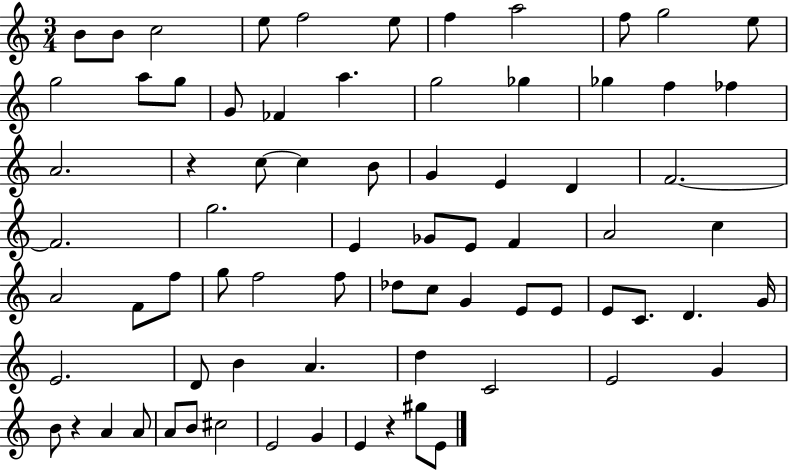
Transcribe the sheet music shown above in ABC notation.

X:1
T:
M:3/4
L:1/8
K:C
B B c4 | e f4 e | f2 a4 | f g4 e |
g4 a g | G _F2 a3 | g4 _g2 | _g2 f2 _f2 |
A6 | z2 c- c2 B | G2 E2 D2 | F6- |
F6 | g6 | E2 _G E F2 | A4 c2 |
A4 F f | g f4 f | _d c G2 E E | E C3/2 D3 G/2 |
E6 | D B2 A3 | d2 C4 | E4 G2 |
B z2 A2 A | A B ^c4 | E4 G2 | E2 z2 ^g E |]